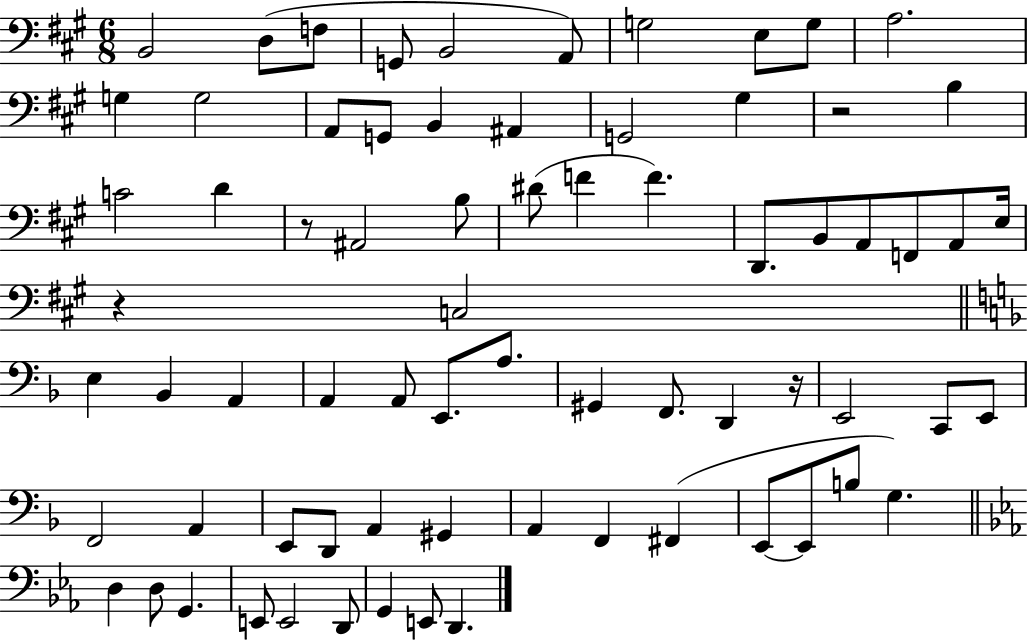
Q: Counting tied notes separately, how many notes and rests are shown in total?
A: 72